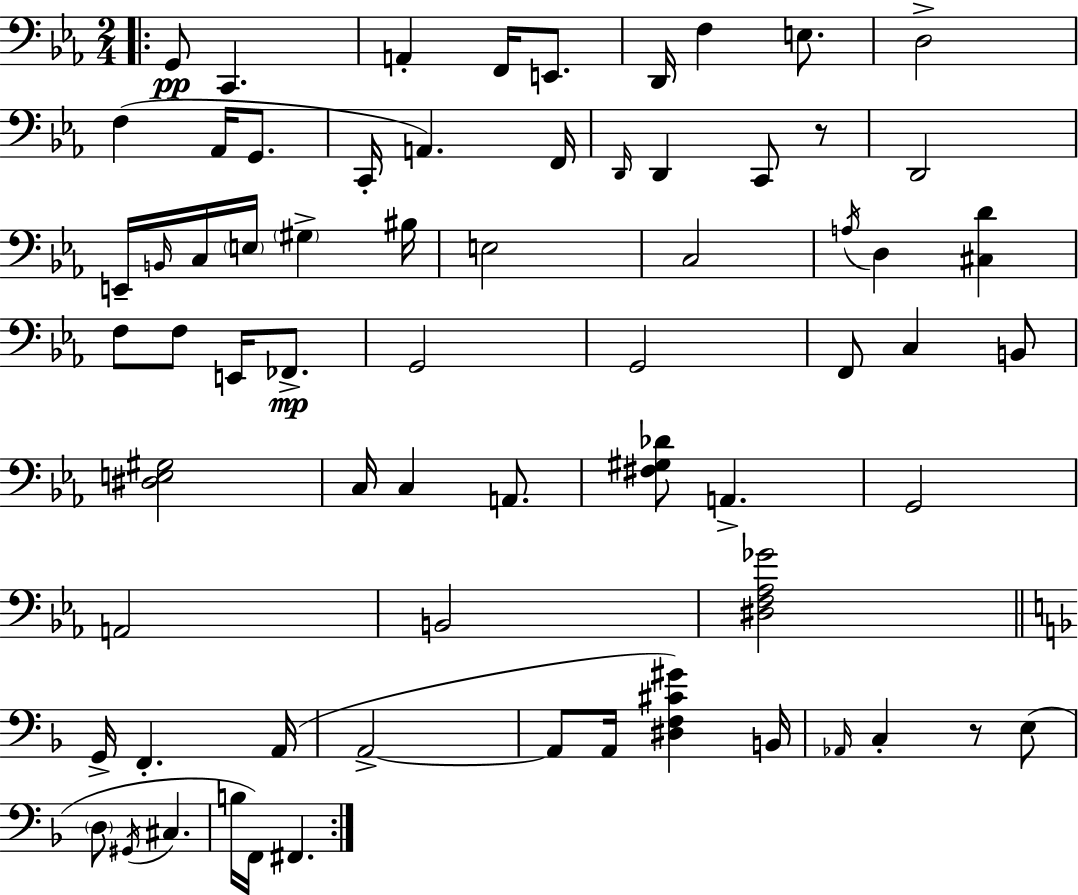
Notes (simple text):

G2/e C2/q. A2/q F2/s E2/e. D2/s F3/q E3/e. D3/h F3/q Ab2/s G2/e. C2/s A2/q. F2/s {D2/s} D2/q C2/e R/e D2/h E2/s {B2/s} C3/s E3/s G#3/q B#3/s E3/h C3/h {A3/s} D3/q [C#3,D4]/q F3/e F3/e E2/s Fb2/e. G2/h G2/h F2/e C3/q B2/e [D#3,E3,G#3]/h C3/s C3/q A2/e. [F#3,G#3,Db4]/e A2/q. G2/h A2/h B2/h [D#3,F3,Ab3,Gb4]/h G2/s F2/q. A2/s A2/h A2/e A2/s [D#3,F3,C#4,G#4]/q B2/s {Ab2/s} C3/q R/e E3/e D3/e {G#2/s} C#3/q. B3/s F2/s F#2/q.